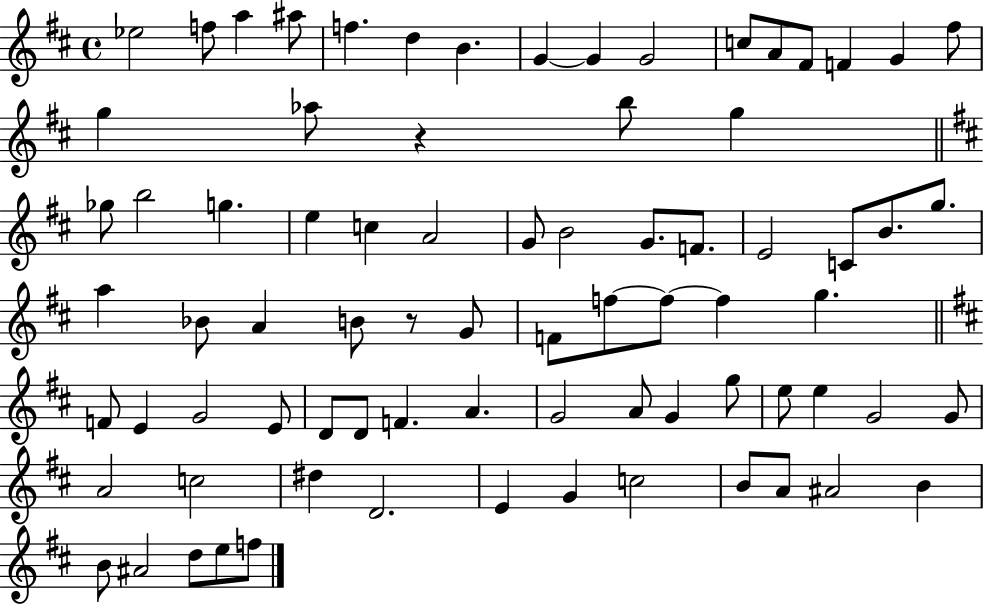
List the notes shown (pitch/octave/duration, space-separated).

Eb5/h F5/e A5/q A#5/e F5/q. D5/q B4/q. G4/q G4/q G4/h C5/e A4/e F#4/e F4/q G4/q F#5/e G5/q Ab5/e R/q B5/e G5/q Gb5/e B5/h G5/q. E5/q C5/q A4/h G4/e B4/h G4/e. F4/e. E4/h C4/e B4/e. G5/e. A5/q Bb4/e A4/q B4/e R/e G4/e F4/e F5/e F5/e F5/q G5/q. F4/e E4/q G4/h E4/e D4/e D4/e F4/q. A4/q. G4/h A4/e G4/q G5/e E5/e E5/q G4/h G4/e A4/h C5/h D#5/q D4/h. E4/q G4/q C5/h B4/e A4/e A#4/h B4/q B4/e A#4/h D5/e E5/e F5/e